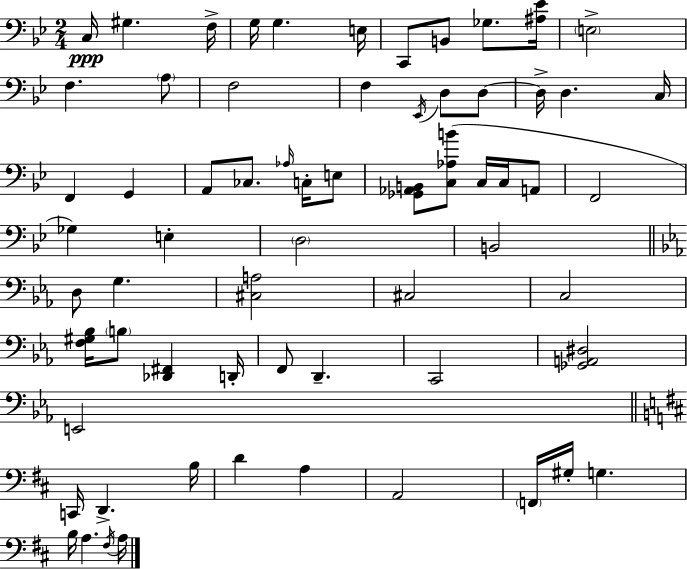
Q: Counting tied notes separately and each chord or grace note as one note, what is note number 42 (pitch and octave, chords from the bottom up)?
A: C#3